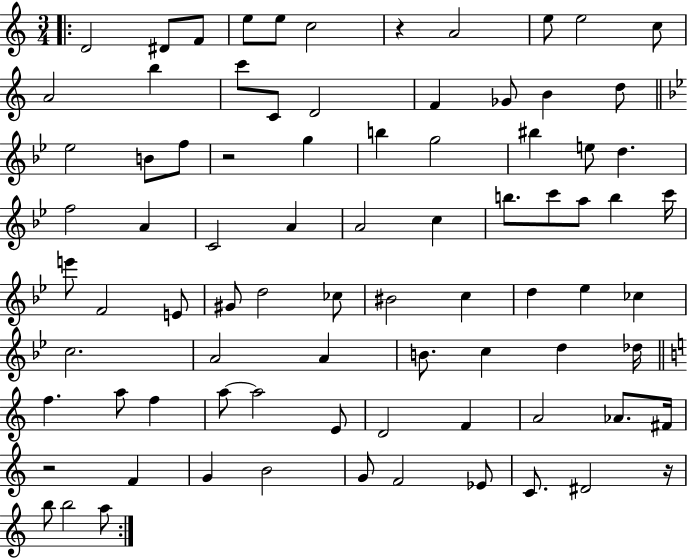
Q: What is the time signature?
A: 3/4